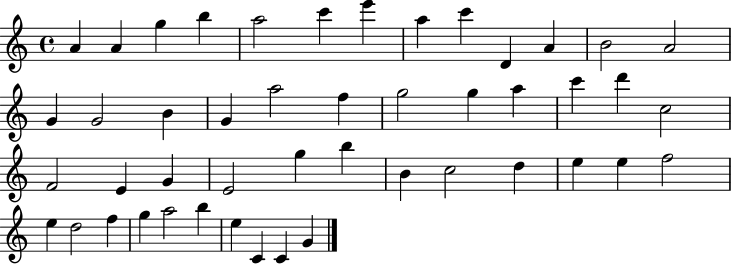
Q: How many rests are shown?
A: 0